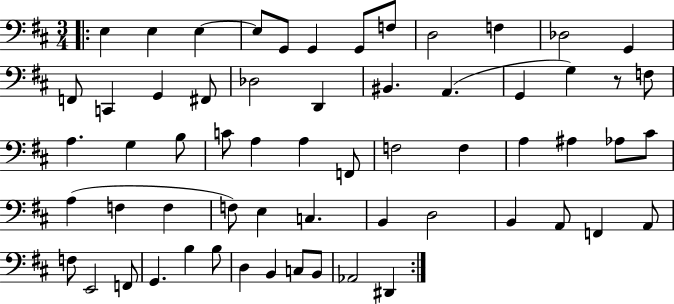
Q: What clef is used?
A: bass